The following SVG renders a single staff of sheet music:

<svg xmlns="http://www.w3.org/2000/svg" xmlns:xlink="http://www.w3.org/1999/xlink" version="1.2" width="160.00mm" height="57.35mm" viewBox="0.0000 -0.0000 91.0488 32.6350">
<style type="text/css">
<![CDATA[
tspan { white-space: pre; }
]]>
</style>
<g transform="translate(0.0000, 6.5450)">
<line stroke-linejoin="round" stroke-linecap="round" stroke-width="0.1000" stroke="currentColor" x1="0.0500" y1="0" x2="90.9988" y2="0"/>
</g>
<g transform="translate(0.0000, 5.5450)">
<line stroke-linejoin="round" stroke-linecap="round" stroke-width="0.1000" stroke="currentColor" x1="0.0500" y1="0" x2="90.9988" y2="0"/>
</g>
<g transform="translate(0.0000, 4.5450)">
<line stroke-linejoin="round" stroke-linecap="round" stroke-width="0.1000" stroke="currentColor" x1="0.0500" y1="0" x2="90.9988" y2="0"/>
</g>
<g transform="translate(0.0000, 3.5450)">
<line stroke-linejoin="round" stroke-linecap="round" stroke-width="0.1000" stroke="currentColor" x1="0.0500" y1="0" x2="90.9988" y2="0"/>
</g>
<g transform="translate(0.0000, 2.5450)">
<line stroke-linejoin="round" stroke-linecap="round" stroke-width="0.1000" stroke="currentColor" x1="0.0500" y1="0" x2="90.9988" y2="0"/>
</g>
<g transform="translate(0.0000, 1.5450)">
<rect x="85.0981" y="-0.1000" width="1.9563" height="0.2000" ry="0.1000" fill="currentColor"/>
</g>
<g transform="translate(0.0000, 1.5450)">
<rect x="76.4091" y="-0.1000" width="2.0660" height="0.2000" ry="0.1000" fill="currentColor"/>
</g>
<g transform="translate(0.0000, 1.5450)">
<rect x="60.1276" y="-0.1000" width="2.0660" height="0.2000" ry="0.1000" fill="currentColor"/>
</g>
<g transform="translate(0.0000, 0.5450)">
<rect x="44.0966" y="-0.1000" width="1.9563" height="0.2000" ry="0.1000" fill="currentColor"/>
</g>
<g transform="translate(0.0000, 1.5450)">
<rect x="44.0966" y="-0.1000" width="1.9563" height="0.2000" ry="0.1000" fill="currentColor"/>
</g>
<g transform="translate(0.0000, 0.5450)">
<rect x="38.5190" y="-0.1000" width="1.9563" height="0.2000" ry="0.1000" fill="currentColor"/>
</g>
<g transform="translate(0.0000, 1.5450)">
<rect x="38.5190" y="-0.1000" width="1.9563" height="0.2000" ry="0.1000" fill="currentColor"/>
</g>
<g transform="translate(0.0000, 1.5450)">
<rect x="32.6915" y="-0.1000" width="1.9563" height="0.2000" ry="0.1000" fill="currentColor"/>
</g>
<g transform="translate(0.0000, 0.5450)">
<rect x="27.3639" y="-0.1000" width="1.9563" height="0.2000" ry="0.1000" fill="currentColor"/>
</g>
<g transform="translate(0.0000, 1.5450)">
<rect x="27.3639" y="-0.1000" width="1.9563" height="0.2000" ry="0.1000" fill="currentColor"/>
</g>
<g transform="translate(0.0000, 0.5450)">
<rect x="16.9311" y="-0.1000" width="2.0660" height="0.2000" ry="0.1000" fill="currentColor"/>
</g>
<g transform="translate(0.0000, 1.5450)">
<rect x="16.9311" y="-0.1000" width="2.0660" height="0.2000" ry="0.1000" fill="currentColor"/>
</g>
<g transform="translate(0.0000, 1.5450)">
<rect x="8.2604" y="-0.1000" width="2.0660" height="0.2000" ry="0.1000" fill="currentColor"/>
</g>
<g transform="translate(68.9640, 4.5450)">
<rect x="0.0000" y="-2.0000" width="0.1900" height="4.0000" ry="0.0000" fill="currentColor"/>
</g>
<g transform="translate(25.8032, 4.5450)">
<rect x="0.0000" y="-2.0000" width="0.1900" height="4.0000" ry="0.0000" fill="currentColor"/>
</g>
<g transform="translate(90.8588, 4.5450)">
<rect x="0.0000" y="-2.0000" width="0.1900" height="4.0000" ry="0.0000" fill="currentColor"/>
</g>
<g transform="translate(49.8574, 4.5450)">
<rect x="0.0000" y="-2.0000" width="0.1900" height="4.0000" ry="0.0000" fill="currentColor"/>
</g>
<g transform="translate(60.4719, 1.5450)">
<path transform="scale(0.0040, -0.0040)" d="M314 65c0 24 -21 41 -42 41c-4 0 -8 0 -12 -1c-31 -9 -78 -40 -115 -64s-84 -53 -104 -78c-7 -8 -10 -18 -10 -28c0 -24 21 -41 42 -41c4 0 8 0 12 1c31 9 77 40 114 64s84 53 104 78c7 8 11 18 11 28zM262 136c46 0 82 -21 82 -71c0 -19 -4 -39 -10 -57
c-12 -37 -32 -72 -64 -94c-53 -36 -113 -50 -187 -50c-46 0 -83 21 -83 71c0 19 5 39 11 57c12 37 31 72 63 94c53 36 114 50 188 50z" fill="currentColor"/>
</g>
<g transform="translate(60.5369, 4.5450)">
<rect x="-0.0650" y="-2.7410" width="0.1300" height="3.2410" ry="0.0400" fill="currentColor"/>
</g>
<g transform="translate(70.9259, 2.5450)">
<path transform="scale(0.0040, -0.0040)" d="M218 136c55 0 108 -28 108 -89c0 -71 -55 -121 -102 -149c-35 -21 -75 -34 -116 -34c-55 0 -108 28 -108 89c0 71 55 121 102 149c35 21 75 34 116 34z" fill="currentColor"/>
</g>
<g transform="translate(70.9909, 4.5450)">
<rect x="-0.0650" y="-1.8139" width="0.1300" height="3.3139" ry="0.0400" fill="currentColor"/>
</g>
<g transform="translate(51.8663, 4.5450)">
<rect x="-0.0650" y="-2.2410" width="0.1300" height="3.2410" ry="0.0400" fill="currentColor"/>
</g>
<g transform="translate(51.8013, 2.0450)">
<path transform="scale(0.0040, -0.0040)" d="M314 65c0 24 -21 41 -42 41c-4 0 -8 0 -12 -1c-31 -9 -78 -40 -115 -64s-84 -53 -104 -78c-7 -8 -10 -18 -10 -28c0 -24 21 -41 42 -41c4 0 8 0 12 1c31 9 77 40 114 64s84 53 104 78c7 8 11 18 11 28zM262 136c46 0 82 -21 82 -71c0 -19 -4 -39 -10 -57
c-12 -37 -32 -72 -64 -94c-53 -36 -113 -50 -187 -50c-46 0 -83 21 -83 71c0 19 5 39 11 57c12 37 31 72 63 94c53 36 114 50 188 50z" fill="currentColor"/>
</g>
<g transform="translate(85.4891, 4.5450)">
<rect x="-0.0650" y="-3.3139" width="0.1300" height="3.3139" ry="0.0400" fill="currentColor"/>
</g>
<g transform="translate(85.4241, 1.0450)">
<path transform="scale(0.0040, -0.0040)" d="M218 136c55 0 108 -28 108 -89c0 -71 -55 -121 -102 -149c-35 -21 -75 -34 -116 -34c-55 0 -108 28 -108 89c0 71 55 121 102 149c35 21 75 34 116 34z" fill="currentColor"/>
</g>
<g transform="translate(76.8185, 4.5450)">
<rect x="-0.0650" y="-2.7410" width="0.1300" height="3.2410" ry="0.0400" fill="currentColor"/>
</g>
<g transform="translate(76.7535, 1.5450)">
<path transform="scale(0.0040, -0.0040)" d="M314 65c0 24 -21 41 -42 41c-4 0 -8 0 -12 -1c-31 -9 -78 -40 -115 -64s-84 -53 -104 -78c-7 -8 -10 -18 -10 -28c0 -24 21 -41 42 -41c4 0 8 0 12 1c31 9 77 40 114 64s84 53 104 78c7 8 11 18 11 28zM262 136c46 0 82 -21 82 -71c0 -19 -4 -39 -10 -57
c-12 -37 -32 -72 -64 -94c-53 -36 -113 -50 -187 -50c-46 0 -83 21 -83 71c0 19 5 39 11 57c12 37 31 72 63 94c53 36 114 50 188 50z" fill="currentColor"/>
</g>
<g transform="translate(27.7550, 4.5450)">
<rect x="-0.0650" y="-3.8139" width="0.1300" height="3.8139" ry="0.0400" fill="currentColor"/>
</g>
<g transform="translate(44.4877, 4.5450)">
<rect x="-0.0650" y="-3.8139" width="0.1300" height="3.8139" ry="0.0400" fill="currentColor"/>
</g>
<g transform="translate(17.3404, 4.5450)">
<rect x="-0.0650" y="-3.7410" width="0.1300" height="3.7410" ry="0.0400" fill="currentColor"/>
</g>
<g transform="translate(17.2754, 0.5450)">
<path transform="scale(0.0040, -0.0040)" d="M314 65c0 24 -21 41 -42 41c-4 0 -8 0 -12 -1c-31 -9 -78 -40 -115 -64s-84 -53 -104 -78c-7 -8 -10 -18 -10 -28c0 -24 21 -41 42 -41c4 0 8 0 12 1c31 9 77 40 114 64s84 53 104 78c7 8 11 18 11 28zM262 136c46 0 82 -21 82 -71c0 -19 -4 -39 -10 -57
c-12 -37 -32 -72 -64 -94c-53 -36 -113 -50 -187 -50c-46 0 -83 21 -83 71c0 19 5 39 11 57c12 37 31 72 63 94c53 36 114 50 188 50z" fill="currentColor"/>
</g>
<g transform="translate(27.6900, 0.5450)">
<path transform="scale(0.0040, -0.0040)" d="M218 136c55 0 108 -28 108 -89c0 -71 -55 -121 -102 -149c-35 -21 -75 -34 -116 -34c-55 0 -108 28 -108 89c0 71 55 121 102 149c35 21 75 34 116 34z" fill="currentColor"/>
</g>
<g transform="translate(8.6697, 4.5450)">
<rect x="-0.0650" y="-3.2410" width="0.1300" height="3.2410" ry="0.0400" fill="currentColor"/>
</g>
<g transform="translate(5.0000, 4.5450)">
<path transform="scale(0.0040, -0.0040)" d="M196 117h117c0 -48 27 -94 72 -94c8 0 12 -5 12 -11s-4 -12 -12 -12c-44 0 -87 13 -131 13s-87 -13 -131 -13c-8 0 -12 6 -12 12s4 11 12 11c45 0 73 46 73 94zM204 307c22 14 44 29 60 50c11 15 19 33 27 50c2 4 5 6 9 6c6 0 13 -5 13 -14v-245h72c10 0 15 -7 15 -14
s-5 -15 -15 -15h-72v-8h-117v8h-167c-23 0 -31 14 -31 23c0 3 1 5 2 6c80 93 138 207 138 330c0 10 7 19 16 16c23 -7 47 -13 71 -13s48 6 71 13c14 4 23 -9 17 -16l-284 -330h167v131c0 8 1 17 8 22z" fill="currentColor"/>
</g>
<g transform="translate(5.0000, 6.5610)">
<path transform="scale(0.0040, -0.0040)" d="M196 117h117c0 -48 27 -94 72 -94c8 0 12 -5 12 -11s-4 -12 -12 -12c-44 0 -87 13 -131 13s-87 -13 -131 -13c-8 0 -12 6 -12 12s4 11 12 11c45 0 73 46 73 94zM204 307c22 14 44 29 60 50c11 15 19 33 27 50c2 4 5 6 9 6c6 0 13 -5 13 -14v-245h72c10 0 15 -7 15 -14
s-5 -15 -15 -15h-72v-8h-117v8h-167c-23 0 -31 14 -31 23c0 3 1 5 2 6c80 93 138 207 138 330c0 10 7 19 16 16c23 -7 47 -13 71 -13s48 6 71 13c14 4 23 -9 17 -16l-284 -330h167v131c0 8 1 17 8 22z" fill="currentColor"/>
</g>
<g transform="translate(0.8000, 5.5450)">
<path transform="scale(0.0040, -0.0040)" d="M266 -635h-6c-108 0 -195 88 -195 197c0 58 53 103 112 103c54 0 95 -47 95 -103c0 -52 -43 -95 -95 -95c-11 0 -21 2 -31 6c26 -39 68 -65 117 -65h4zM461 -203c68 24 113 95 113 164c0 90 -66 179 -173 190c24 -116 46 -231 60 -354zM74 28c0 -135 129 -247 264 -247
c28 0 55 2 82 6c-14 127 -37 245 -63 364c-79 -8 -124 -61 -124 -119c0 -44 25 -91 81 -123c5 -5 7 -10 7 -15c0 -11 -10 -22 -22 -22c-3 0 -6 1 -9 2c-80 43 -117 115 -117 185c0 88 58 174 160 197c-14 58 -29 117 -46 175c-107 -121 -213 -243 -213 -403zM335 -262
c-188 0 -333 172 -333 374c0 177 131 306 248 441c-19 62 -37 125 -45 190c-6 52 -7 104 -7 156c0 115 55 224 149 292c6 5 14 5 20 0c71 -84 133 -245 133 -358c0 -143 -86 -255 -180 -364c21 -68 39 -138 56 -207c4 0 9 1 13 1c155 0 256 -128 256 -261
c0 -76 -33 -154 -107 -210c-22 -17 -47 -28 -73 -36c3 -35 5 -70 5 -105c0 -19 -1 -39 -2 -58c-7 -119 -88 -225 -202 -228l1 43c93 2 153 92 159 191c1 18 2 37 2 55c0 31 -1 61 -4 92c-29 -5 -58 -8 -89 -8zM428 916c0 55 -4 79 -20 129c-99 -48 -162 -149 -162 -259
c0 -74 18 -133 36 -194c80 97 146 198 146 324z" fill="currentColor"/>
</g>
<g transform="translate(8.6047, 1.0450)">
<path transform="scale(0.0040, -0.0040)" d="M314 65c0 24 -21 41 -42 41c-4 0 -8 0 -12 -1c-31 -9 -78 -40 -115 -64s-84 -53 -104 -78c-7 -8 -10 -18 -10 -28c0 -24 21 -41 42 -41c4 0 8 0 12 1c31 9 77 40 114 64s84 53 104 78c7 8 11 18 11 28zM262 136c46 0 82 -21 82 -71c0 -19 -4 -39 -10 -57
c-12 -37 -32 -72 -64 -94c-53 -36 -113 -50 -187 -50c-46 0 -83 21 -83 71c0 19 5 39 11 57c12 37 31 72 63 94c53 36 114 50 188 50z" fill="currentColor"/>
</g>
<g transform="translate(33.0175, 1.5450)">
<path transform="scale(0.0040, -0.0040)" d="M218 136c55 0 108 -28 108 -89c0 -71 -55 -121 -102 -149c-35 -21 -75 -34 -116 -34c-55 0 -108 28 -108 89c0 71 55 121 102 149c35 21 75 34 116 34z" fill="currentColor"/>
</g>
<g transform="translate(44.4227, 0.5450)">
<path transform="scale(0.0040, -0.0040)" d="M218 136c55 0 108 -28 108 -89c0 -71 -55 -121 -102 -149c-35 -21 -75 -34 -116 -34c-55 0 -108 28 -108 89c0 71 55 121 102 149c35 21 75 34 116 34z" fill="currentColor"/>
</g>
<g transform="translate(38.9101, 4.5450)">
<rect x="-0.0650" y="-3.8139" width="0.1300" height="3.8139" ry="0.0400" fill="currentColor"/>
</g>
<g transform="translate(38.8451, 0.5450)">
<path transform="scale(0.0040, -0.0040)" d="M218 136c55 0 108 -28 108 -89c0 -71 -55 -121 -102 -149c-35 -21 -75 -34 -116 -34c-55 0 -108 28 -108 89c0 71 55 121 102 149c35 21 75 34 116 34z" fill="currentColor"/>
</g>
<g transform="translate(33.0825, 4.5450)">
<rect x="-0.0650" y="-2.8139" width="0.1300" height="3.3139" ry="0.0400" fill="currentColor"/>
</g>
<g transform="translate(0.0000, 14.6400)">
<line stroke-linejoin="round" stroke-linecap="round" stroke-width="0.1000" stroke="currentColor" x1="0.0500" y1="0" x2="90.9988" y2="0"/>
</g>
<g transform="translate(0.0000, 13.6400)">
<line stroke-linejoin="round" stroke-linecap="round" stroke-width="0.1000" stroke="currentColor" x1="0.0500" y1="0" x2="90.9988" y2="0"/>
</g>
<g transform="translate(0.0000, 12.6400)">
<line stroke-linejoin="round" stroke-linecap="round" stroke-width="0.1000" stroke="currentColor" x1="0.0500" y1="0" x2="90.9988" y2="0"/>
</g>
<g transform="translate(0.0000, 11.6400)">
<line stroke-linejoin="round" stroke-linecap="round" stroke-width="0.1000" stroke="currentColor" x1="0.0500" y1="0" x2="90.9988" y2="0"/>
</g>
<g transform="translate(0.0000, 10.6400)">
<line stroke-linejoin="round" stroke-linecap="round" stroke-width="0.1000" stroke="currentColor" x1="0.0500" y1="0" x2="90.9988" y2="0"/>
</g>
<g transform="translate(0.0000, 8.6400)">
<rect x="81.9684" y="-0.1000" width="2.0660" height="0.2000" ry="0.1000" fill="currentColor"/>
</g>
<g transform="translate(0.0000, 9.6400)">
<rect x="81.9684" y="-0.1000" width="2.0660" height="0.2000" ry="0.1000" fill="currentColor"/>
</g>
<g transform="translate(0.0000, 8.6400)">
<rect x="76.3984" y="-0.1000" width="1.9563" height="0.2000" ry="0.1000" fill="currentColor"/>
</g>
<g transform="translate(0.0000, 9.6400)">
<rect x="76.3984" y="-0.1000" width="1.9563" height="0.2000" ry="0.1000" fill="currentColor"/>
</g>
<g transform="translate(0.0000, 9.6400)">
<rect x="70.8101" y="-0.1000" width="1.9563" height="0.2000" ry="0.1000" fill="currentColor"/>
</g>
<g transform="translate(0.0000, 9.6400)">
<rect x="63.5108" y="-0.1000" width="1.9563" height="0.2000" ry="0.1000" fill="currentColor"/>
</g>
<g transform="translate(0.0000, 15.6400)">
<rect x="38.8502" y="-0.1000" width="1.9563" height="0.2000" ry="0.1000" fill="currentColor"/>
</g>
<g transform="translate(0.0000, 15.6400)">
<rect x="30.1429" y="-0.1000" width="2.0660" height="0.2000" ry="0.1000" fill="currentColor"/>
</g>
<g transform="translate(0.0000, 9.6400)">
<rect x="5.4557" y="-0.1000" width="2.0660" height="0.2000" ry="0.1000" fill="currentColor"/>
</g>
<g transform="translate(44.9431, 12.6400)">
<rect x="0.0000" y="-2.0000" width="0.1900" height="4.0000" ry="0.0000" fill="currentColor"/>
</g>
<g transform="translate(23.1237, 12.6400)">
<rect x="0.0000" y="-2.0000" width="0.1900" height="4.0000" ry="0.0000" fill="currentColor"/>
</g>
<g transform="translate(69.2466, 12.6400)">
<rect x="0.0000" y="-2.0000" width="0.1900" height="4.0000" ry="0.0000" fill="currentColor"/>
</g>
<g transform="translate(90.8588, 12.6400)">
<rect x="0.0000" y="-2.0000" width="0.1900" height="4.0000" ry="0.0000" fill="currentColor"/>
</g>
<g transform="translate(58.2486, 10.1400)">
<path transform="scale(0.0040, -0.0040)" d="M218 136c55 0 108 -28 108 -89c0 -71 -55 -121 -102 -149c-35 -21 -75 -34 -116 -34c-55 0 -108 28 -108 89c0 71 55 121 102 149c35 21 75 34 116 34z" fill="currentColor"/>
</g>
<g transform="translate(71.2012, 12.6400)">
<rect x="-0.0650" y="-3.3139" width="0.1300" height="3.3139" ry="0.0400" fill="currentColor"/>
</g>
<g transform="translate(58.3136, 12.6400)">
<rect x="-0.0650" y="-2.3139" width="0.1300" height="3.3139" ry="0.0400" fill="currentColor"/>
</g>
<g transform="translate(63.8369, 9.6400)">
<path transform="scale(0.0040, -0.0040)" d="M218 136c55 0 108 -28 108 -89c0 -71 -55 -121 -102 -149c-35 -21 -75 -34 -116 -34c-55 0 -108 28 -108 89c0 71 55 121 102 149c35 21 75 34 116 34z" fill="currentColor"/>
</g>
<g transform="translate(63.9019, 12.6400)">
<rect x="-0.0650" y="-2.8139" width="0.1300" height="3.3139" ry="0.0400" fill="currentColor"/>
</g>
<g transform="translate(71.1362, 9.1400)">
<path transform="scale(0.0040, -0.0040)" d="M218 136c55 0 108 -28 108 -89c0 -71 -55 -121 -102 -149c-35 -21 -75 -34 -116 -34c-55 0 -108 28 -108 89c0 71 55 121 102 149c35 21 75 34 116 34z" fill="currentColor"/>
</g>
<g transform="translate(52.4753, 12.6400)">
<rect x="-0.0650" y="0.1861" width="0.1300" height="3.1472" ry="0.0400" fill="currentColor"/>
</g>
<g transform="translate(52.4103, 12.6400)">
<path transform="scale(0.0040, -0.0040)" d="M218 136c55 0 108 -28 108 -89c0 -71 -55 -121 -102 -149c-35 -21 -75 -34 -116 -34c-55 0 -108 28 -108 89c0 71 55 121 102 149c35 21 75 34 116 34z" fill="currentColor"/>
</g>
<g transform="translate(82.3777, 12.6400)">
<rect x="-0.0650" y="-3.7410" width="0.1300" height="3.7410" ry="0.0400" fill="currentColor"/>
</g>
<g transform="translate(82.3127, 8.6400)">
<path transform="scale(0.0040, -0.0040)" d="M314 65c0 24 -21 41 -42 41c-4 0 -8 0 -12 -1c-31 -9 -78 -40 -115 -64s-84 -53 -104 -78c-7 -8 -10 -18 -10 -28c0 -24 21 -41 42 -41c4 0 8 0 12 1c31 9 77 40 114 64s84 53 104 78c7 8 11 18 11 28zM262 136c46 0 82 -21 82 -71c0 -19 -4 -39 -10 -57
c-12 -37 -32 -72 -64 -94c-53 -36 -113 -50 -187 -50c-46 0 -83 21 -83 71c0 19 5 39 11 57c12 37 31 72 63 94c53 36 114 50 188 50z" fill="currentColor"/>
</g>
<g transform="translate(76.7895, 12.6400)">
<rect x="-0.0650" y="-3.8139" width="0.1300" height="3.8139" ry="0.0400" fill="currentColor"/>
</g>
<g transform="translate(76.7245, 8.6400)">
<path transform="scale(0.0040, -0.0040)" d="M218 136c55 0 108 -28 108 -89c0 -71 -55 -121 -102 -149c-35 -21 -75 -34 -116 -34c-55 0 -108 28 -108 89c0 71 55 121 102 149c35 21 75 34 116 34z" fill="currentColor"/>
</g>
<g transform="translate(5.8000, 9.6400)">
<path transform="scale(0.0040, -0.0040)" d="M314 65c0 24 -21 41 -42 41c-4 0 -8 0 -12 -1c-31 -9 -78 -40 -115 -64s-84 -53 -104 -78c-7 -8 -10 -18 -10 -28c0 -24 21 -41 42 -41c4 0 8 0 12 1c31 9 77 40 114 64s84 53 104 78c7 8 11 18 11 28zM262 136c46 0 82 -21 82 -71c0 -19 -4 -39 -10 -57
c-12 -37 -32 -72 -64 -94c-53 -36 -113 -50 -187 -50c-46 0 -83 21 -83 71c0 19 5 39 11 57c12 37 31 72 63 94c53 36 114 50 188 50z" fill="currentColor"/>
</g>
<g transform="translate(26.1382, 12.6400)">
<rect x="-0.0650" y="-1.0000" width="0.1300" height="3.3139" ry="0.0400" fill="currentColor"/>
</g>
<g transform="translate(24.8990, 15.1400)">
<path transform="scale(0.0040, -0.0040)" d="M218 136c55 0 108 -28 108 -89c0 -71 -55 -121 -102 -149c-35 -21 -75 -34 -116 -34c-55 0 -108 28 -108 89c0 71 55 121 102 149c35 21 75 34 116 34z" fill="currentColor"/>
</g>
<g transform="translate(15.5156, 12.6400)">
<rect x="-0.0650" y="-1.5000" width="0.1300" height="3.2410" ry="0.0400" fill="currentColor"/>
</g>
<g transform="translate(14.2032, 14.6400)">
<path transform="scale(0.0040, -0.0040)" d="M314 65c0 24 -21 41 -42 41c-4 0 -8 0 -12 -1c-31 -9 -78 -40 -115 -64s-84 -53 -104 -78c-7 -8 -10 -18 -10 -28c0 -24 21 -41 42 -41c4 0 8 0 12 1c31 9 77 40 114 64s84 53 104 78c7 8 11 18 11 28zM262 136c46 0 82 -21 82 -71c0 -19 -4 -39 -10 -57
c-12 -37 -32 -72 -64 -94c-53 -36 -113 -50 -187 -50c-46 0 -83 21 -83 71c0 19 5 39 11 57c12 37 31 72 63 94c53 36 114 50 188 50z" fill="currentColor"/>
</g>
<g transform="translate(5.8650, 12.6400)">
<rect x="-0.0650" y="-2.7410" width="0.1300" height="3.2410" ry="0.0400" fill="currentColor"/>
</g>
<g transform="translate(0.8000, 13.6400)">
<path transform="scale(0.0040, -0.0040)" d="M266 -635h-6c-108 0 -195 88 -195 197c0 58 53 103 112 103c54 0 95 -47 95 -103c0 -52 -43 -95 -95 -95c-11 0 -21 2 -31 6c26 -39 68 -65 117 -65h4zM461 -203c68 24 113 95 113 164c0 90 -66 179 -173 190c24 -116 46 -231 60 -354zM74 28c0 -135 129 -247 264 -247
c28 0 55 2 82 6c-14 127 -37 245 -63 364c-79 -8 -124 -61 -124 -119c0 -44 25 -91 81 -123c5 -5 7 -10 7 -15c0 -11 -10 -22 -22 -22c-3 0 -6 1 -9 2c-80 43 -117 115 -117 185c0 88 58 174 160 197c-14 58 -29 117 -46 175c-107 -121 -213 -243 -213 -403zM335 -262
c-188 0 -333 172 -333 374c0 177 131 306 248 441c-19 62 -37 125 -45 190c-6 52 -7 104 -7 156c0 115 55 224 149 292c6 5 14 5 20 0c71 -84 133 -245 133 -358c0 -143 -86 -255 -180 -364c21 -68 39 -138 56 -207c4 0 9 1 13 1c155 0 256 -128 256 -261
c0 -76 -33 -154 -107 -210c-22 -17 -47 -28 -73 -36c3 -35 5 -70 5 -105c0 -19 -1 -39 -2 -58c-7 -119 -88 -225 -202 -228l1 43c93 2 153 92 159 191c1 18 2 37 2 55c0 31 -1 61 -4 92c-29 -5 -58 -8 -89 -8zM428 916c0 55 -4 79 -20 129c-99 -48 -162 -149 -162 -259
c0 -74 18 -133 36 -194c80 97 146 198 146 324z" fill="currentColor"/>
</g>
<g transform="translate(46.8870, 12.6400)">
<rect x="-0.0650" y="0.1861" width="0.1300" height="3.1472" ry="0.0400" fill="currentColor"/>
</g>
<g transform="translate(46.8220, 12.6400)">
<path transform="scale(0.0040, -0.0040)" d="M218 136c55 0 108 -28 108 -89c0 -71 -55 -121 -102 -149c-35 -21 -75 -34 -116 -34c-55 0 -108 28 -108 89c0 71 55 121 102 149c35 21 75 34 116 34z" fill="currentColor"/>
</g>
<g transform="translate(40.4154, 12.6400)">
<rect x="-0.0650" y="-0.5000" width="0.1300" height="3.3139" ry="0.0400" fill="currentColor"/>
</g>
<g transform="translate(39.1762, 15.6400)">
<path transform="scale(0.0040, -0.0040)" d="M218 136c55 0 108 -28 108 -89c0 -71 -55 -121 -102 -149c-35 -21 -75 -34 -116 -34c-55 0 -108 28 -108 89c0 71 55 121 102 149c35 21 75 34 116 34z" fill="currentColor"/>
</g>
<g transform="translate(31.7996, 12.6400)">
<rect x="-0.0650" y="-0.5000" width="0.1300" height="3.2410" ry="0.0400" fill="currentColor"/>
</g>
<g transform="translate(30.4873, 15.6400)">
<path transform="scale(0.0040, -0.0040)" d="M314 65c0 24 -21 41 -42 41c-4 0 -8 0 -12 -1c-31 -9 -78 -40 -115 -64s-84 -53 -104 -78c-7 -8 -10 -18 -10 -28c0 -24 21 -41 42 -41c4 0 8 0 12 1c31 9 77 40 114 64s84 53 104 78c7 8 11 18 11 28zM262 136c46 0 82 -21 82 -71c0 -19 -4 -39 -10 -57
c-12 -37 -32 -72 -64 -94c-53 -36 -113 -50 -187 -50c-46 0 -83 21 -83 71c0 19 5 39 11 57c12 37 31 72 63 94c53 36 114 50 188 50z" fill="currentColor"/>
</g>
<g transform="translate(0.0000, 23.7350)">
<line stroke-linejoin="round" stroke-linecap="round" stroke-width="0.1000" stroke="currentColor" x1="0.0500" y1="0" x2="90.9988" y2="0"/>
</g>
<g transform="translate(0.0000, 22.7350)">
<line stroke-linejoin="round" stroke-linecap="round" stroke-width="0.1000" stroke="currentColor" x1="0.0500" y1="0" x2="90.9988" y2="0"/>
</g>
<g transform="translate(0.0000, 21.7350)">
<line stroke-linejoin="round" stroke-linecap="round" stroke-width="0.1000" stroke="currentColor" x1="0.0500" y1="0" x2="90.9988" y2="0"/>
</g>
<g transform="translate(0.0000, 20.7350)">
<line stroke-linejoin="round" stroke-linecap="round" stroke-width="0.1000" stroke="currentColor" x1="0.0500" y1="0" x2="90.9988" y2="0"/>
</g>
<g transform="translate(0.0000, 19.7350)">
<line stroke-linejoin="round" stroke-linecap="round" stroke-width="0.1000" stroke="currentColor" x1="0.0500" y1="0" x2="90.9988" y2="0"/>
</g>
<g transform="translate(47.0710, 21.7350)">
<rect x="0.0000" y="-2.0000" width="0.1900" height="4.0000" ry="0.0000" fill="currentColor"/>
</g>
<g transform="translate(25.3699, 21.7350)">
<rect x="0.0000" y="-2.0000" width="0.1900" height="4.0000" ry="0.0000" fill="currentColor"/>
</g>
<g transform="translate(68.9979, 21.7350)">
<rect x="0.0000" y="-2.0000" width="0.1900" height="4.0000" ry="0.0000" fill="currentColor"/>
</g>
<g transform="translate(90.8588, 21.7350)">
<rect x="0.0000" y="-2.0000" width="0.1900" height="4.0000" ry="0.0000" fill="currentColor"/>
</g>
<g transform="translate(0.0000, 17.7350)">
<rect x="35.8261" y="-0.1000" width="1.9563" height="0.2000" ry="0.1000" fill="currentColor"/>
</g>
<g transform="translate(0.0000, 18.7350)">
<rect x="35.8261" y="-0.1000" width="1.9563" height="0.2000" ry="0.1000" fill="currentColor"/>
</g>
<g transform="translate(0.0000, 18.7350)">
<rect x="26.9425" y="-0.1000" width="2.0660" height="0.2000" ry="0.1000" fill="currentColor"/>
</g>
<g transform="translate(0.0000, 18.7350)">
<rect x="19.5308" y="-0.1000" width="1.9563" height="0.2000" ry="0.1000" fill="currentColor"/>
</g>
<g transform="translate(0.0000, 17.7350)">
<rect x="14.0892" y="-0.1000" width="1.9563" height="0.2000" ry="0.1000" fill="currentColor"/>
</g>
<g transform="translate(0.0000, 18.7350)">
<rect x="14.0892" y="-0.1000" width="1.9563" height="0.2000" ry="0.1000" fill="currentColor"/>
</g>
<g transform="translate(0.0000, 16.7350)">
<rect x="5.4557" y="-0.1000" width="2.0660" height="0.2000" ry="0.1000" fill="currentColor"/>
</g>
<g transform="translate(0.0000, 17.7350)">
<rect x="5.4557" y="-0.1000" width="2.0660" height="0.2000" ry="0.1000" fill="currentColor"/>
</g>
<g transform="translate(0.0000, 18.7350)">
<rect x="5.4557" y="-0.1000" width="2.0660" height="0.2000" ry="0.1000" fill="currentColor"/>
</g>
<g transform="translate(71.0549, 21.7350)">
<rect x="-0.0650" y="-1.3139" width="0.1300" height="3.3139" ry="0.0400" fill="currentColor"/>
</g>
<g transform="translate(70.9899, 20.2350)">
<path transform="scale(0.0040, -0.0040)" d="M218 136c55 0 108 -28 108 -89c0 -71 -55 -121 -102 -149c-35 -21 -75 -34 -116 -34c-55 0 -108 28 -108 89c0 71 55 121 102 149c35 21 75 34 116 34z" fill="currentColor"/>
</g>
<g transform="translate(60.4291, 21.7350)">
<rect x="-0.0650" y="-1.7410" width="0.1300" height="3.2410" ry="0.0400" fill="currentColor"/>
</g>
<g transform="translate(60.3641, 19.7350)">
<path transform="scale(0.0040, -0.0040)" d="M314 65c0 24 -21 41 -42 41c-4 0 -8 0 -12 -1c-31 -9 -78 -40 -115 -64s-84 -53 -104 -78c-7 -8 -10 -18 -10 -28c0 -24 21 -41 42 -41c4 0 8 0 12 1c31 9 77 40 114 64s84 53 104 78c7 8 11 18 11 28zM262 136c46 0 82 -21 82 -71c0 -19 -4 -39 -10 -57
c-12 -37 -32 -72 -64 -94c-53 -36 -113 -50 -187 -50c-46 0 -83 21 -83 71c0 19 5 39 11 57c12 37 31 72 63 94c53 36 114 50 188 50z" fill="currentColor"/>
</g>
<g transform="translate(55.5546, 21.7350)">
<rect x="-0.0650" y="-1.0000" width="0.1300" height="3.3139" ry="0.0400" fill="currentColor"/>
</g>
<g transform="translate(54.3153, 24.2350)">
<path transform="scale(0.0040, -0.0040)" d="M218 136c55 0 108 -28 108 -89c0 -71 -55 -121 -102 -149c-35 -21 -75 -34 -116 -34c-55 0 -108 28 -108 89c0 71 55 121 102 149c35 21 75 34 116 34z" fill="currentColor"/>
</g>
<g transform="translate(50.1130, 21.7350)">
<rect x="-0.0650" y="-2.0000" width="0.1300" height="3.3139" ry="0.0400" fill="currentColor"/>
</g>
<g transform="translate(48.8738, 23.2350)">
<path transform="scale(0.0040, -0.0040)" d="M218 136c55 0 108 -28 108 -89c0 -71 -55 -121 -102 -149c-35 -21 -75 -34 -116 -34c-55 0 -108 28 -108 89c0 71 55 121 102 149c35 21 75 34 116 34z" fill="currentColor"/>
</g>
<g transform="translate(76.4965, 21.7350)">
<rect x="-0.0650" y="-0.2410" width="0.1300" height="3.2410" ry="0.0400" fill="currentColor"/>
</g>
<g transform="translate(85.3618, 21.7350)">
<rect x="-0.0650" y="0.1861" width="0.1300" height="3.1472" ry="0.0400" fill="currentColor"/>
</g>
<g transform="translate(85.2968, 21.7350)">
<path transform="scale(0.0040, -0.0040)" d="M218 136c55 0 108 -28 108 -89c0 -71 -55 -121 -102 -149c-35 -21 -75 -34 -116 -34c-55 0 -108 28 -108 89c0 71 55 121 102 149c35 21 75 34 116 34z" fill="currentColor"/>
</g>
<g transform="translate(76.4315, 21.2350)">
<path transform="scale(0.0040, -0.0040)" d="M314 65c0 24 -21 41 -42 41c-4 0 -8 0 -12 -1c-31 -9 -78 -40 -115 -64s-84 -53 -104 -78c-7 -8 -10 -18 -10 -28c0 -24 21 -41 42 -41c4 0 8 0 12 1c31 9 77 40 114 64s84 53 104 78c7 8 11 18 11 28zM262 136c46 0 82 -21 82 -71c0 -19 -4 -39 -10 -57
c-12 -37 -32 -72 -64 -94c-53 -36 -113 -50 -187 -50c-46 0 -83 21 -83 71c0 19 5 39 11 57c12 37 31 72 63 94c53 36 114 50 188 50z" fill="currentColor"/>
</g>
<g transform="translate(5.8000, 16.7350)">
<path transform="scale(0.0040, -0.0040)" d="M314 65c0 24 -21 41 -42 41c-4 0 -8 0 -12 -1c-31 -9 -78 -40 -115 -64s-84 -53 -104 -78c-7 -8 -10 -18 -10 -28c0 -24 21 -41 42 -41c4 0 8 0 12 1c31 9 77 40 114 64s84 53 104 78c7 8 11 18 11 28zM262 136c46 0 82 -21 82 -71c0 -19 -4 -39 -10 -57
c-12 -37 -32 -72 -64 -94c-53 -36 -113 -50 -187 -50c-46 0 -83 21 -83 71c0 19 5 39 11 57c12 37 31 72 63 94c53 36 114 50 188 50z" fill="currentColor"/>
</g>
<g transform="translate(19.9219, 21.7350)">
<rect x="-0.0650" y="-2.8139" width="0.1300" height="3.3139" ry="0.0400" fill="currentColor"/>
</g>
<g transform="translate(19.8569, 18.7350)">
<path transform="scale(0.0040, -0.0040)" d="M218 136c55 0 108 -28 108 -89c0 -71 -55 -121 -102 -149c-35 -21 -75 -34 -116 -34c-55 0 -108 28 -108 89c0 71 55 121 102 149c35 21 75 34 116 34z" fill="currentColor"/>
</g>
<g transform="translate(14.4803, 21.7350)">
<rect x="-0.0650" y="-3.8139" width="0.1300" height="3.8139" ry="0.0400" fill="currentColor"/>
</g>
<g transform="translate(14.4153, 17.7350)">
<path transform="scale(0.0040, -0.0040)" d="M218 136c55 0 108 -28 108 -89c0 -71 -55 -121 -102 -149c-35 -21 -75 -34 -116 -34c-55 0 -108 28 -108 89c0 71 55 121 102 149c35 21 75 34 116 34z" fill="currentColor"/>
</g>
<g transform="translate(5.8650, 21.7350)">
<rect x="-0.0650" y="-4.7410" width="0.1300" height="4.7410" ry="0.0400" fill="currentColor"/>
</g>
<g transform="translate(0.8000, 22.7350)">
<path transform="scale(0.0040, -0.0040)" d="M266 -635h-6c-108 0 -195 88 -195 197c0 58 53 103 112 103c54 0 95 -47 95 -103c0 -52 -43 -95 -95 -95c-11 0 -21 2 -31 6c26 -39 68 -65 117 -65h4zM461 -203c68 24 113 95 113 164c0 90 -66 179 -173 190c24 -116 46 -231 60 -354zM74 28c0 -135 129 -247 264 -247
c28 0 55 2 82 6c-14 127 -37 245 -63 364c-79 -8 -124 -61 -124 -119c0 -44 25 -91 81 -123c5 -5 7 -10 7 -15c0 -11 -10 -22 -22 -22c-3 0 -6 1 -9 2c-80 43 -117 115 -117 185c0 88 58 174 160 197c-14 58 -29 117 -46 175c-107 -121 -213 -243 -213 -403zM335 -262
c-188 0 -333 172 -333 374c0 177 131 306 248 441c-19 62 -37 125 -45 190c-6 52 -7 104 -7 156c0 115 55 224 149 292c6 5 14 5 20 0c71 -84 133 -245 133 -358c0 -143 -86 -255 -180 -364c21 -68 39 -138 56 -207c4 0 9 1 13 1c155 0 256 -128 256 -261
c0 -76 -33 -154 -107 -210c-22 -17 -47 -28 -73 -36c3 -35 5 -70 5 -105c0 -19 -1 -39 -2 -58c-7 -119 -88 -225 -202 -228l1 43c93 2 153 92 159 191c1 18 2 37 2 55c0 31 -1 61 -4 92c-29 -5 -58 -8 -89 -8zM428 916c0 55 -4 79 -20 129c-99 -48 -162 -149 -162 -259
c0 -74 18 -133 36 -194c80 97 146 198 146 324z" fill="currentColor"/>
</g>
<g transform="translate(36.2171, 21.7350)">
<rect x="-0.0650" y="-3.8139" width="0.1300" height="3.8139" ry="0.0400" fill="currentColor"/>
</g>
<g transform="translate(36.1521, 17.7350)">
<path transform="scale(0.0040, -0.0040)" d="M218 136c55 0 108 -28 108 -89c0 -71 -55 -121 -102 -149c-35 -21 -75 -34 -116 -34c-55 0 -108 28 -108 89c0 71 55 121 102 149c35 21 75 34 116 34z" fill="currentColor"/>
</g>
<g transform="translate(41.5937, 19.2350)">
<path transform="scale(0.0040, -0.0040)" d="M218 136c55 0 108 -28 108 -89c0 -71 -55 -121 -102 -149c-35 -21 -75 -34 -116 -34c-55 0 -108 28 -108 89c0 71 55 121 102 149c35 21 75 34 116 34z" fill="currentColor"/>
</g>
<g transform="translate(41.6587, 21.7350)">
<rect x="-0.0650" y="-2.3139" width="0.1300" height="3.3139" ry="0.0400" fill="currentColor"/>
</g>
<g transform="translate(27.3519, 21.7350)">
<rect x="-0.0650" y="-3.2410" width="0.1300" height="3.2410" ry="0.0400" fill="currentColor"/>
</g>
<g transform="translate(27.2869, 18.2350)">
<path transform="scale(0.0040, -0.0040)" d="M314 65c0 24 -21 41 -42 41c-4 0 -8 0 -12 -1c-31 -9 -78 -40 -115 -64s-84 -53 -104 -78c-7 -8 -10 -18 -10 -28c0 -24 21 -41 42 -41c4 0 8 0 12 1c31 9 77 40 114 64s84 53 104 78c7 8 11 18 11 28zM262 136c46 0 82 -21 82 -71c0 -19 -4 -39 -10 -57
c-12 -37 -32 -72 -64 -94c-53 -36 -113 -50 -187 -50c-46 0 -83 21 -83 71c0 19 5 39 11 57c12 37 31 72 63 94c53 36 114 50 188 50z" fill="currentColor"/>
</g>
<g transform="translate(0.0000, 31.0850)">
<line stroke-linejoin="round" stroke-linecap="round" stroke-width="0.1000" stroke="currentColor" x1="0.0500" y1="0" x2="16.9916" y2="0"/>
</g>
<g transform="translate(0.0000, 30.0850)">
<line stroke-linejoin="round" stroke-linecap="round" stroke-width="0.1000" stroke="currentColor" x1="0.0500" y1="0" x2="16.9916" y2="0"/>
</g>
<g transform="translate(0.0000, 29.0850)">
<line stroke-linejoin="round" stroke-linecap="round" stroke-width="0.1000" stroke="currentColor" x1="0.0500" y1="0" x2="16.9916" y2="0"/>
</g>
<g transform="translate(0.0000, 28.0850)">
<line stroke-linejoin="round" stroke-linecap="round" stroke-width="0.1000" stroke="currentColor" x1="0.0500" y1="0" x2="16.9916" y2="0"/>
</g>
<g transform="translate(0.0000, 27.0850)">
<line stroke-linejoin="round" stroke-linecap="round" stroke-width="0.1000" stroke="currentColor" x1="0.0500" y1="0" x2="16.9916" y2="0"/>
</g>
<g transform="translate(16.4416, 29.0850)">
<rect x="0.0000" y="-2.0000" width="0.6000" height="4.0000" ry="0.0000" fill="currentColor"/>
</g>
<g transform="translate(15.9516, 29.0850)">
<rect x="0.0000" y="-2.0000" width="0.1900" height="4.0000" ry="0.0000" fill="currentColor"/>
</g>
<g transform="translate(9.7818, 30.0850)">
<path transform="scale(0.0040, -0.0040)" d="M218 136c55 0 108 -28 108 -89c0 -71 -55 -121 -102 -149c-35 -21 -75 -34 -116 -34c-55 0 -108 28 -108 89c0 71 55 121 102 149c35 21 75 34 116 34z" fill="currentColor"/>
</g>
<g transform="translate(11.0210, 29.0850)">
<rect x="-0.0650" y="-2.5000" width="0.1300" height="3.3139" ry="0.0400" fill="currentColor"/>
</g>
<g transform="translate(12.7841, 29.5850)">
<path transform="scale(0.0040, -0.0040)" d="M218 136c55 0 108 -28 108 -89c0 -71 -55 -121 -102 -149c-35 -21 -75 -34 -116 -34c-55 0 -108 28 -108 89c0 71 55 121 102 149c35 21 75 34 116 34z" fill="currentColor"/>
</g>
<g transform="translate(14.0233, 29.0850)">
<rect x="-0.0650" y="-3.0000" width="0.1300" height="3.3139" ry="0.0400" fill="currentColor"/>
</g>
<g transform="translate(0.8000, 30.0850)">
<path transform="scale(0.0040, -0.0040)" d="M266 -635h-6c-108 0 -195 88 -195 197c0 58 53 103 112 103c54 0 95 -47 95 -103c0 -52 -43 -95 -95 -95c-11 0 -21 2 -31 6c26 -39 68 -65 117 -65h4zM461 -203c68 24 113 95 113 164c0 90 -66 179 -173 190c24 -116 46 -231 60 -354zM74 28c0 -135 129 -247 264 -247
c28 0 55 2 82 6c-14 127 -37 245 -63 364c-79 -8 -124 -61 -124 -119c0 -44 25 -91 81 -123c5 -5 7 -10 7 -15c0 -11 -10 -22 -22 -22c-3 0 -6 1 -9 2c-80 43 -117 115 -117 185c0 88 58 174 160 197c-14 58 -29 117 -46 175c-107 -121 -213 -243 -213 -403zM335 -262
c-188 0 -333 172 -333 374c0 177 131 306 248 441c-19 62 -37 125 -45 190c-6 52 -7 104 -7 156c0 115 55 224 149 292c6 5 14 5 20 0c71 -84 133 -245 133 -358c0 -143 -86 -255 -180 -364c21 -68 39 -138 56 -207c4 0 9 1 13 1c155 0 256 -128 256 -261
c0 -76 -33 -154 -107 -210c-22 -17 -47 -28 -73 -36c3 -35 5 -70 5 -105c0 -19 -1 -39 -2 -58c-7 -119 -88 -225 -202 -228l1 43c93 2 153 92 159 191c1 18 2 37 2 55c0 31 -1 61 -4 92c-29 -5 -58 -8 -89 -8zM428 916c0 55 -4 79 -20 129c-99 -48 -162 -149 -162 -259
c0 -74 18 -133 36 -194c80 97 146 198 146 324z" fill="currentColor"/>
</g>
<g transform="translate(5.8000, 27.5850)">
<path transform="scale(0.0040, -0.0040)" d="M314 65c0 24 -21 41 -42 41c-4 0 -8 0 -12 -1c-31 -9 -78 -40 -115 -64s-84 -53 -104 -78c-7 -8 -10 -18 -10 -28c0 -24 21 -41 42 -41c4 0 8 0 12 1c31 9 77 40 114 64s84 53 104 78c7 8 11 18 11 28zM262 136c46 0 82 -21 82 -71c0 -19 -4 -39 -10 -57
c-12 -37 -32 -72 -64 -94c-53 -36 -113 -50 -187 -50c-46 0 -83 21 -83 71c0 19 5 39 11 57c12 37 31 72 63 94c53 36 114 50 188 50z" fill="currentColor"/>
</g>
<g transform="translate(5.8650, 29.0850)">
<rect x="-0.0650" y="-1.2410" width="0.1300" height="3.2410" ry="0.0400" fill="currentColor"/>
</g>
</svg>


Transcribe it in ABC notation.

X:1
T:
M:4/4
L:1/8
K:C
b4 c'4 | c'2 a2 c'2 c'2 | g4 a4 | f2 a4 b2 |
a4 E4 | D2 C4 C2 | B2 B2 g2 a2 | b2 c'2 c'4 |
e'4 c'2 a2 | b4 c'2 g2 | F2 D2 f4 | e2 c4 B2 |
e4 G2 A2 |]